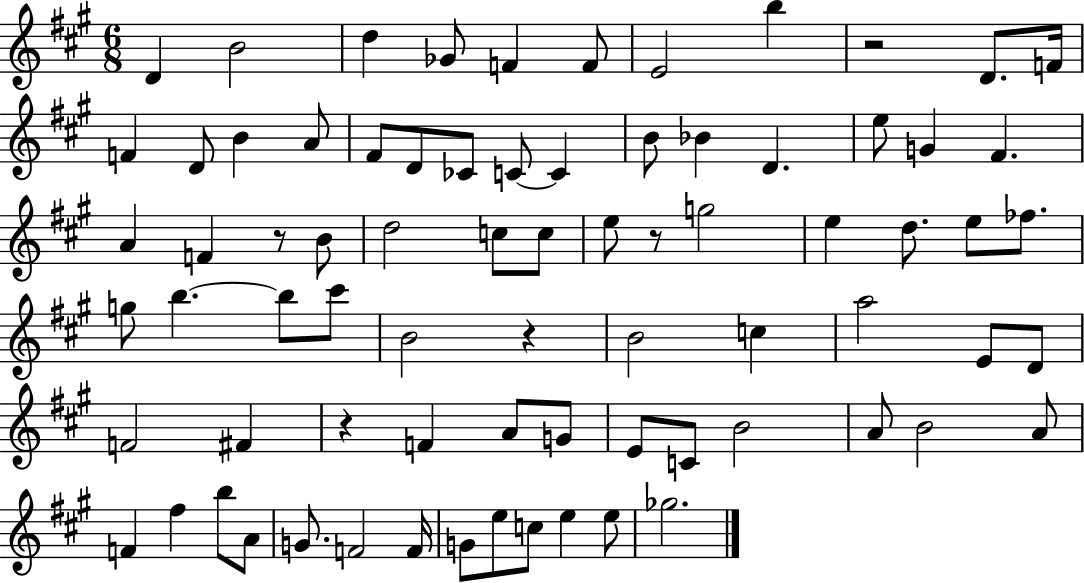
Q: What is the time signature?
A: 6/8